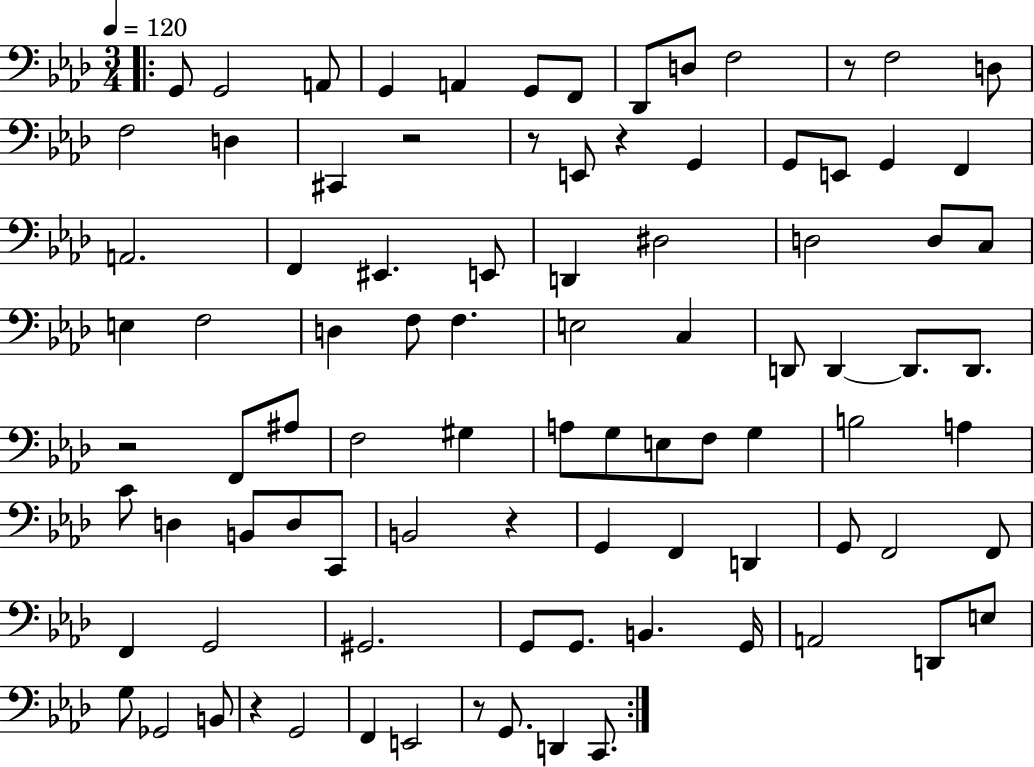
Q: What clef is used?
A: bass